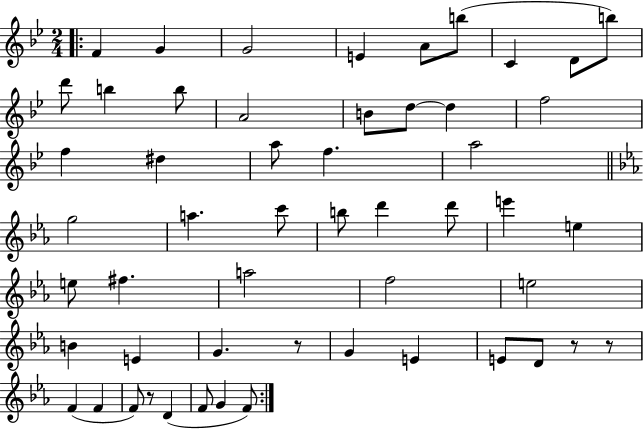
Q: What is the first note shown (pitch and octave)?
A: F4